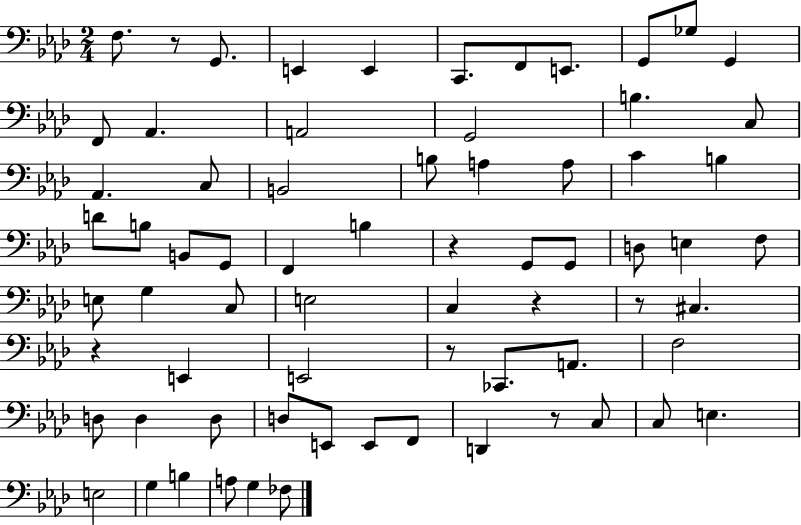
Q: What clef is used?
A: bass